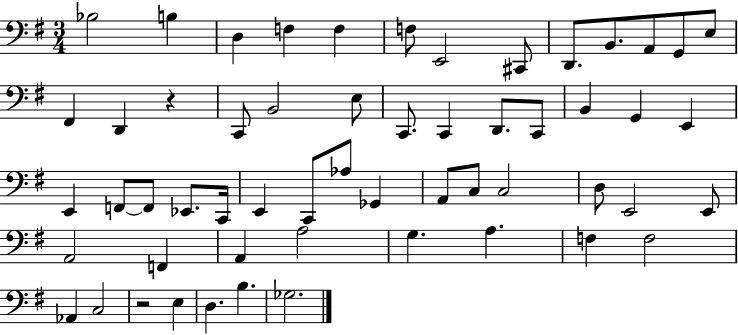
X:1
T:
M:3/4
L:1/8
K:G clef=bass
_B,4 =B,2 | D,2 =F,2 =F,2 | =F, E,,4 ^C,, | D,,3/2 B,,3/2 A,, G,, E, |
F,,2 D,,2 z2 | C,, B,,4 E, | C,,3/2 C,,2 D,,3/2 C,, | B,,2 G,,2 E,,2 |
E,,2 =F,,- =F,, _E,,3/2 C,,/2 | E,,2 C,, _A, _G,,2 | A,, C, C,4 | D, E,,4 E,, |
A,,4 =F,,2 | A,,2 A,4 | G,3 A,3 | =F,2 =F,4 |
_A,,2 C,4 | z4 E,2 | D,3 B,3 | _G,6 |]